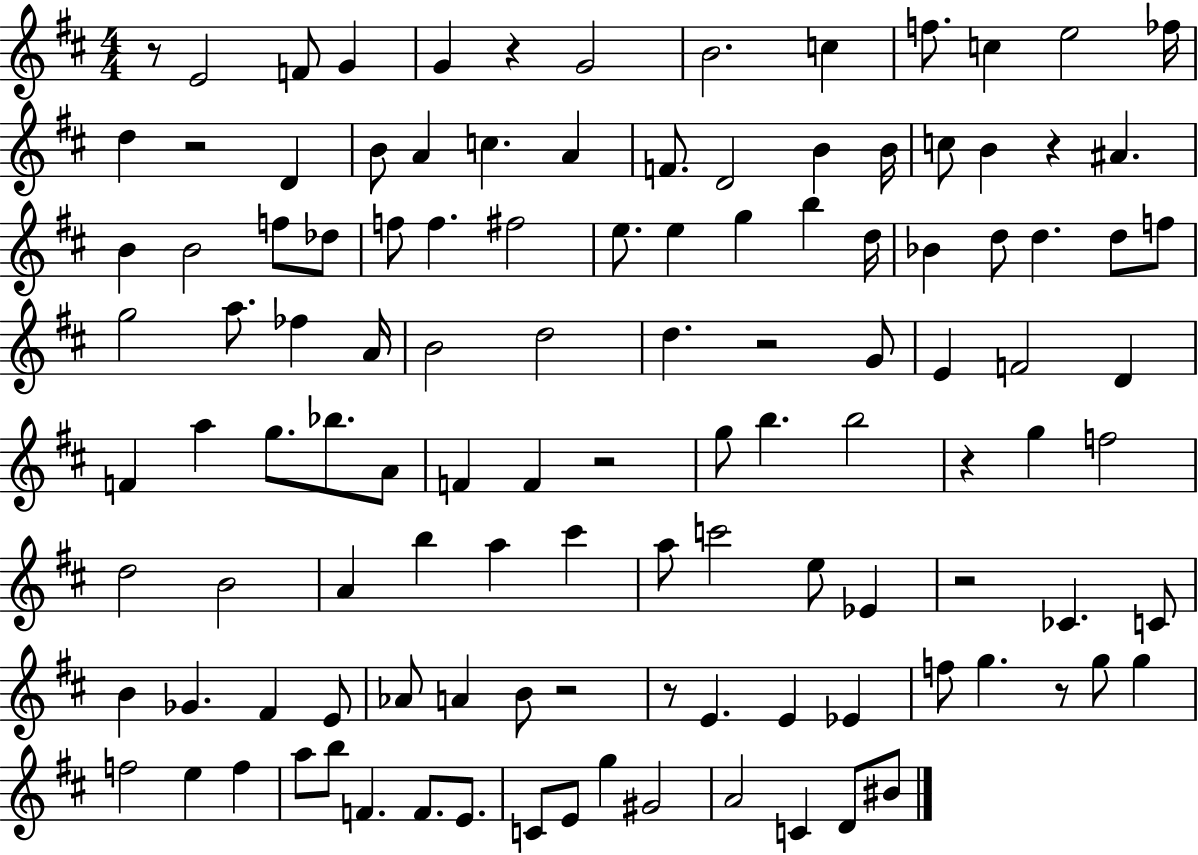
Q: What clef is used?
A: treble